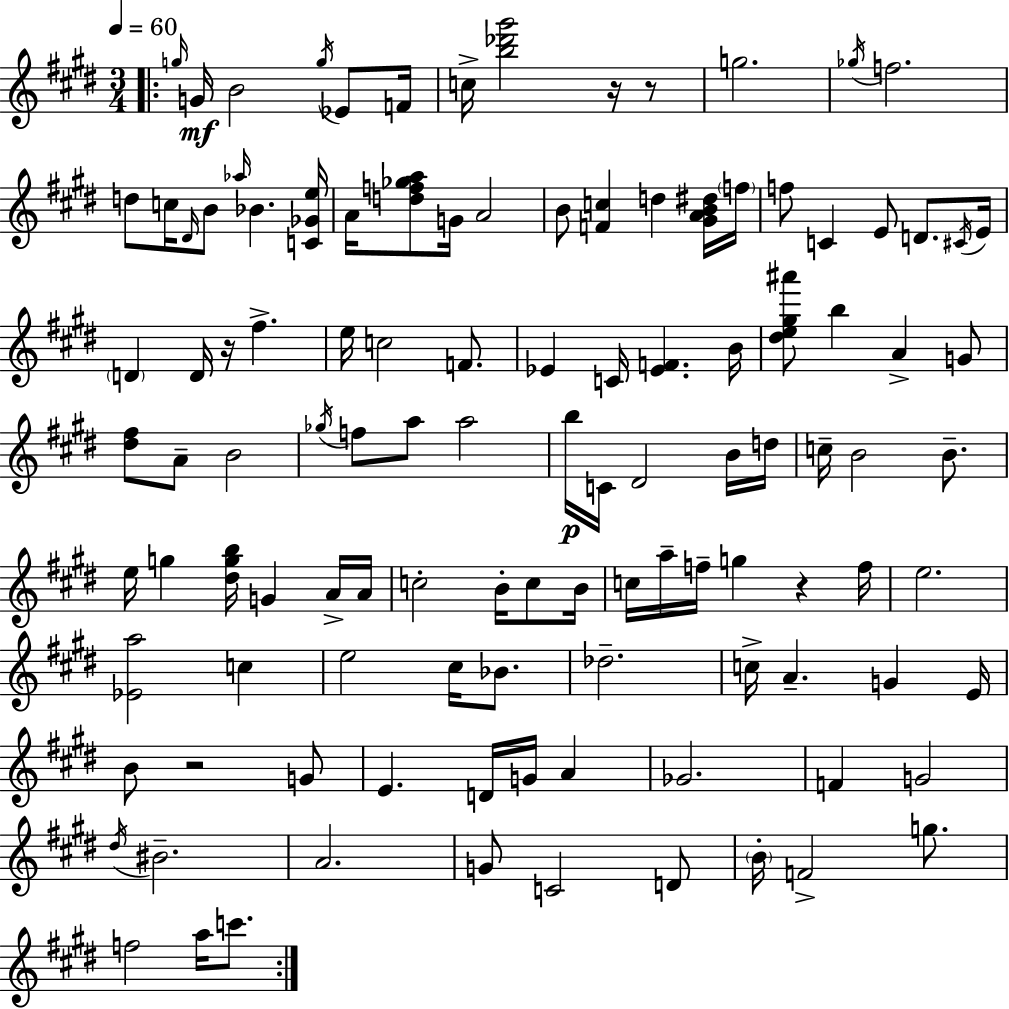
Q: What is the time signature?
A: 3/4